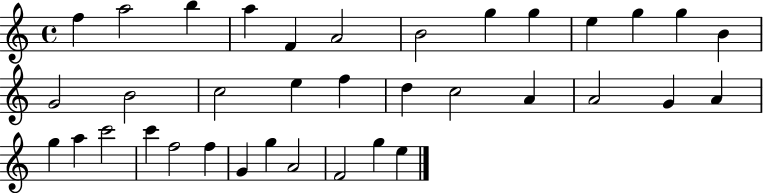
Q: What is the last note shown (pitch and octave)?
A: E5